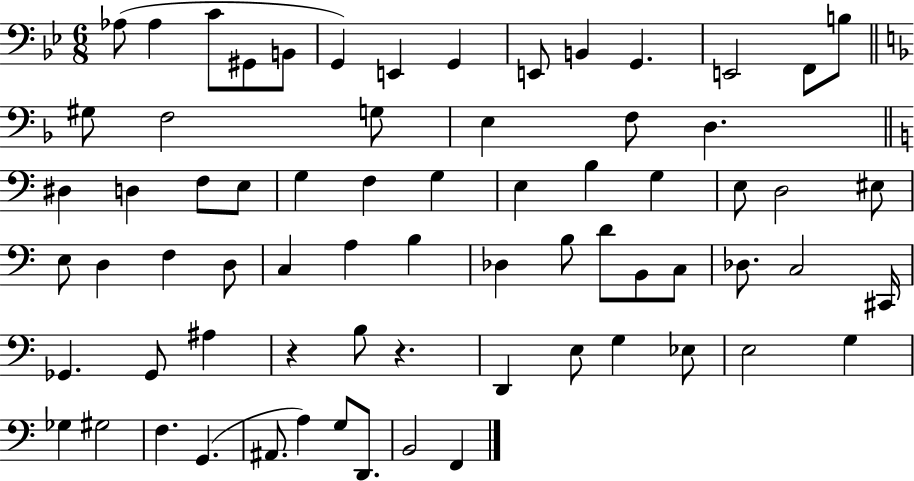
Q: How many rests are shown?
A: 2